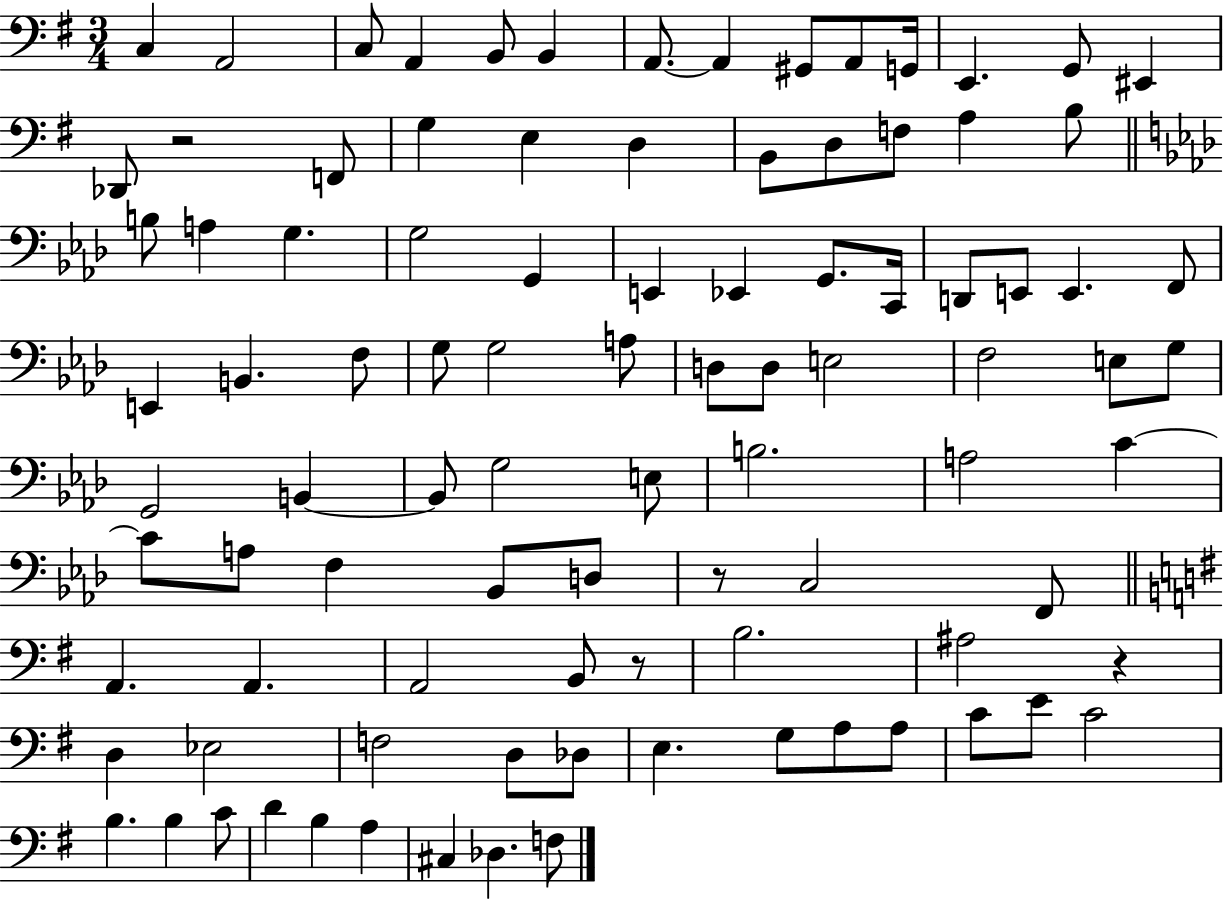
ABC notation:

X:1
T:
M:3/4
L:1/8
K:G clef=bass
C,2 A,,4 | C, A,,2 B,, B,,2 | A,,3/2- A,,2 ^G,, A,, =G,,/2 | E,,3 G,, ^E,,2 |
_D,, z4 =F,, | G,2 E,2 D,2 | B,, D, =F, A,2 B, ||
K:Ab clef=bass
=B, =A,2 G,3 | G,4 G,,2 | =E,,2 _E,,2 G,,3/2 C,,/2 | =D,, =E,, =E,,3 F,, |
=E,,2 =B,,3 F, | G, G,4 =A, | =D, =D, =E,4 | F,4 =E, G, |
G,,4 =B,,2- | =B,, G,4 =E, | =B,6 | =A,4 C2- |
C =A, F,2 B,, =D, | z C,4 F,, ||
K:G clef=bass
A,,3 A,,3 | A,,4 B,, z | B,6 | ^A,4 z2 |
D,2 _E,4 | =F,4 D, _D, | E,3 G, A, A, | C E C4 |
B,3 B,2 C | D2 B,2 A,2 | ^C,2 _D,3 =F, |]